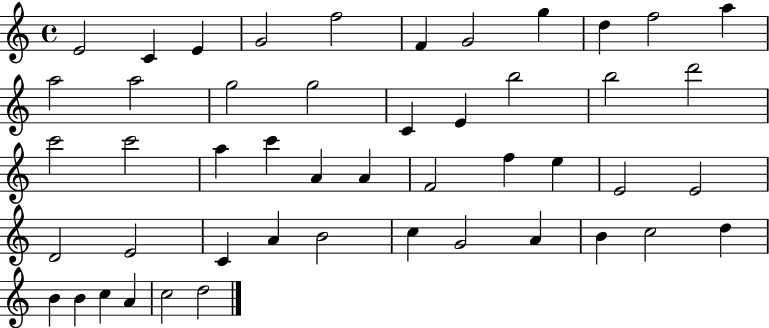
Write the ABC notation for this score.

X:1
T:
M:C
L:1/8
K:C
E4 C2 E2 | G4 f4 | F2 G4 g2 | d2 f4 a2 |
a4 a4 | g4 g4 | C2 E2 b4 | b4 d'4 |
c'4 c'4 | a2 c'2 A2 A2 | F4 f2 e2 | E4 E4 |
D4 E4 | C2 A2 B4 | c2 G4 A2 | B2 c4 d2 |
B2 B2 c2 A2 | c4 d4 |]